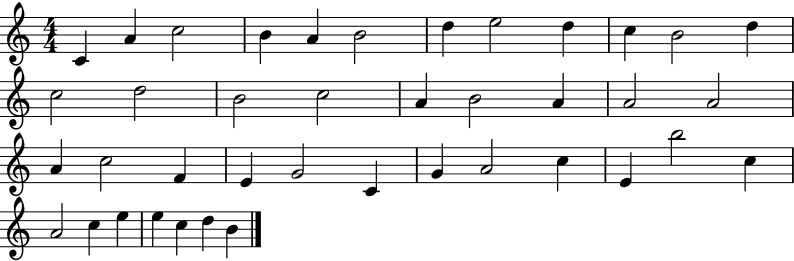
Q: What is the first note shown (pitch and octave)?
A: C4